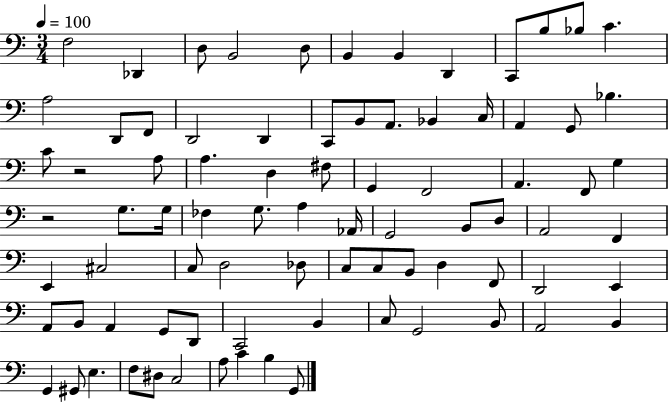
F3/h Db2/q D3/e B2/h D3/e B2/q B2/q D2/q C2/e B3/e Bb3/e C4/q. A3/h D2/e F2/e D2/h D2/q C2/e B2/e A2/e. Bb2/q C3/s A2/q G2/e Bb3/q. C4/e R/h A3/e A3/q. D3/q F#3/e G2/q F2/h A2/q. F2/e G3/q R/h G3/e. G3/s Fb3/q G3/e. A3/q Ab2/s G2/h B2/e D3/e A2/h F2/q E2/q C#3/h C3/e D3/h Db3/e C3/e C3/e B2/e D3/q F2/e D2/h E2/q A2/e B2/e A2/q G2/e D2/e C2/h B2/q C3/e G2/h B2/e A2/h B2/q G2/q G#2/e E3/q. F3/e D#3/e C3/h A3/e C4/q B3/q G2/e